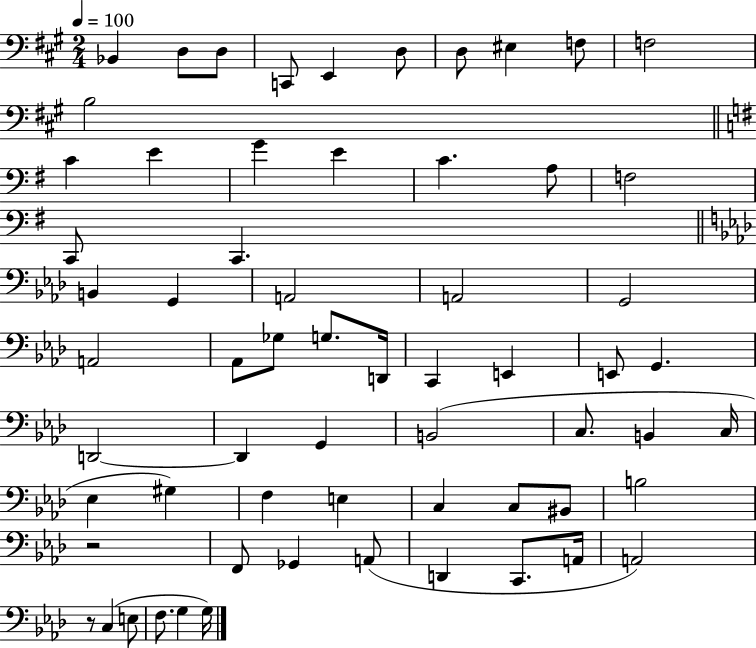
Bb2/q D3/e D3/e C2/e E2/q D3/e D3/e E#3/q F3/e F3/h B3/h C4/q E4/q G4/q E4/q C4/q. A3/e F3/h C2/e C2/q. B2/q G2/q A2/h A2/h G2/h A2/h Ab2/e Gb3/e G3/e. D2/s C2/q E2/q E2/e G2/q. D2/h D2/q G2/q B2/h C3/e. B2/q C3/s Eb3/q G#3/q F3/q E3/q C3/q C3/e B#2/e B3/h R/h F2/e Gb2/q A2/e D2/q C2/e. A2/s A2/h R/e C3/q E3/e F3/e. G3/q G3/s